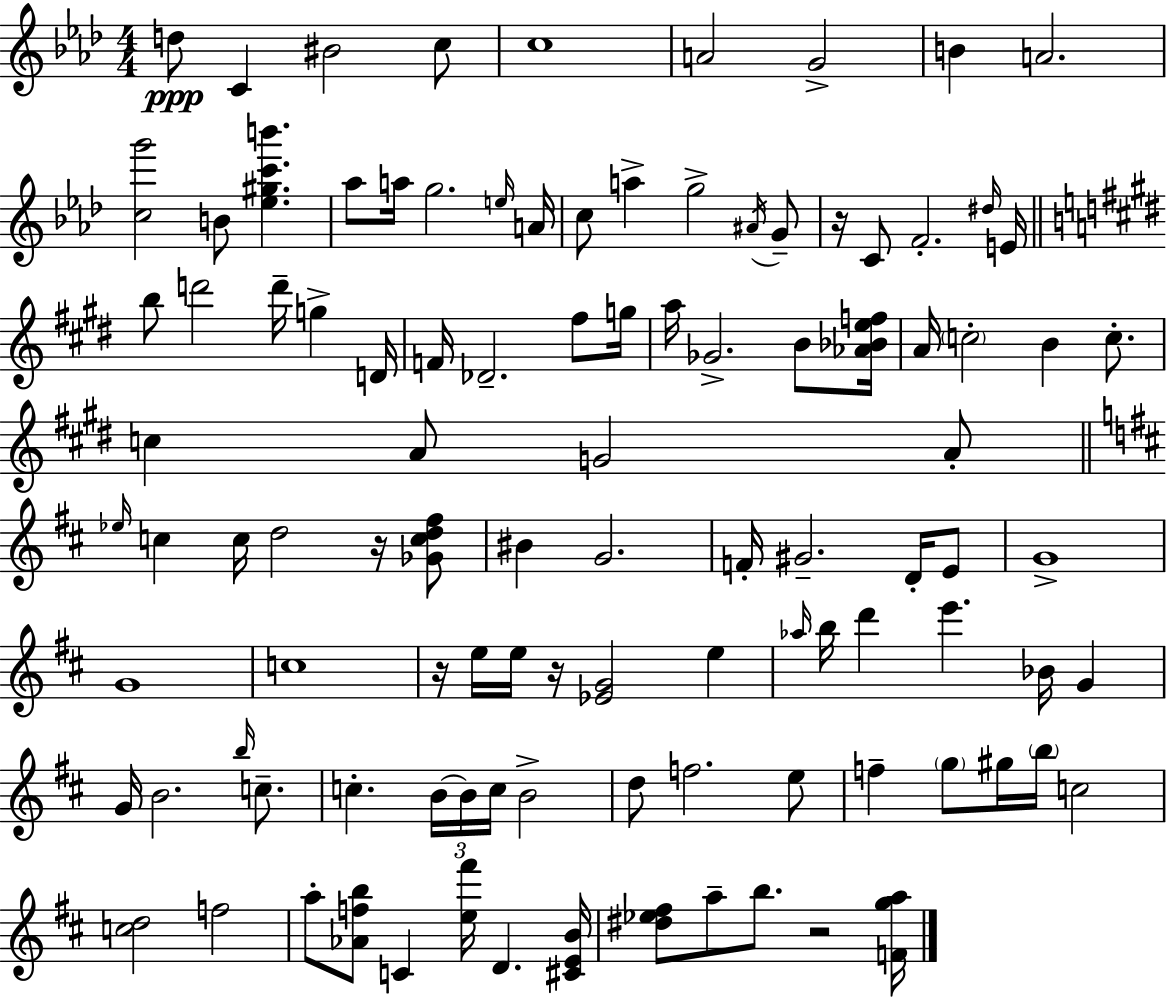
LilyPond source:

{
  \clef treble
  \numericTimeSignature
  \time 4/4
  \key f \minor
  d''8\ppp c'4 bis'2 c''8 | c''1 | a'2 g'2-> | b'4 a'2. | \break <c'' g'''>2 b'8 <ees'' gis'' c''' b'''>4. | aes''8 a''16 g''2. \grace { e''16 } a'16 | c''8 a''4-> g''2-> \acciaccatura { ais'16 } g'8-- | r16 c'8 f'2.-. \grace { dis''16 } e'16 | \break \bar "||" \break \key e \major b''8 d'''2 d'''16-- g''4-> d'16 | f'16 des'2.-- fis''8 g''16 | a''16 ges'2.-> b'8 <aes' bes' e'' f''>16 | a'16 \parenthesize c''2-. b'4 c''8.-. | \break c''4 a'8 g'2 a'8-. | \bar "||" \break \key b \minor \grace { ees''16 } c''4 c''16 d''2 r16 <ges' c'' d'' fis''>8 | bis'4 g'2. | f'16-. gis'2.-- d'16-. e'8 | g'1-> | \break g'1 | c''1 | r16 e''16 e''16 r16 <ees' g'>2 e''4 | \grace { aes''16 } b''16 d'''4 e'''4. bes'16 g'4 | \break g'16 b'2. \grace { b''16 } c''8.-- | c''4.-. \tuplet 3/2 { b'16~ b'16 c''16 } b'2-> | d''8 f''2. e''8 | f''4-- \parenthesize g''8 gis''16 \parenthesize b''16 c''2 | \break <c'' d''>2 f''2 | a''8-. <aes' f'' b''>8 c'4 <e'' fis'''>16 d'4. <cis' e' b'>16 | <dis'' ees'' fis''>8 a''8-- b''8. r2 <f' g'' a''>16 | \bar "|."
}